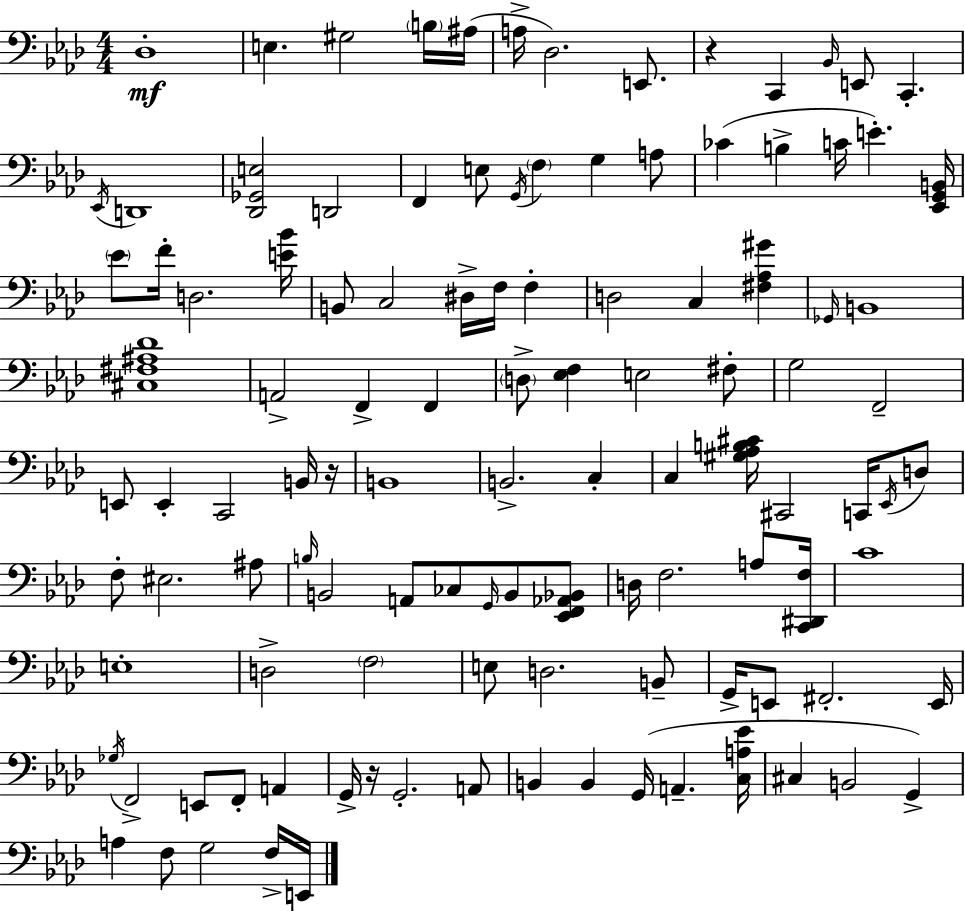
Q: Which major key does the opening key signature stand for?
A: Ab major